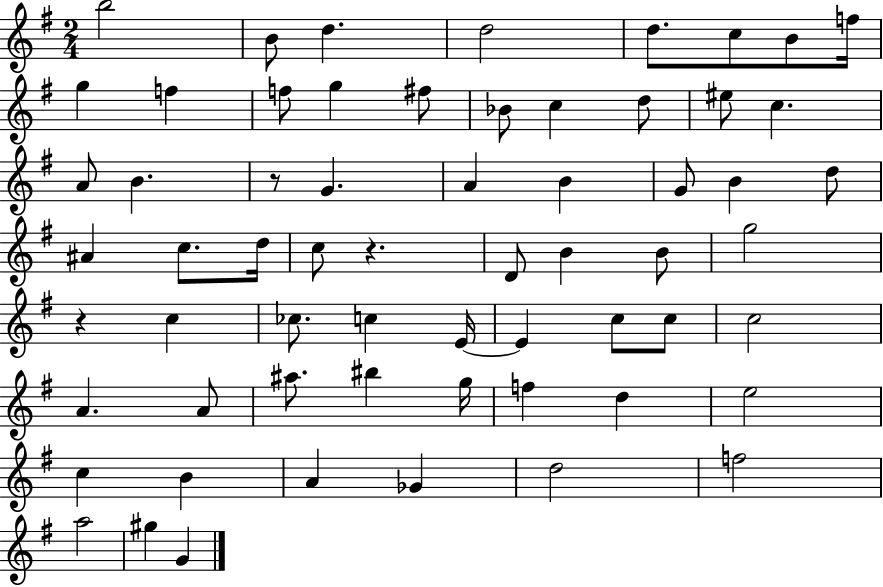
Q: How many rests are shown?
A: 3